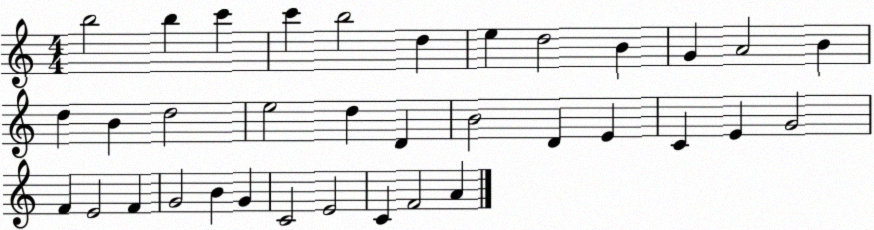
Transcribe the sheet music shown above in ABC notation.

X:1
T:
M:4/4
L:1/8
K:C
b4 b2 c'2 | c'2 b4 d2 | e2 d4 B2 | G2 A4 B2 |
d2 B2 d4 | e4 d2 D2 | B4 D2 E2 | C2 E2 G4 |
F2 E4 F2 | G4 B2 G2 | C4 E4 | C2 F4 A2 |]